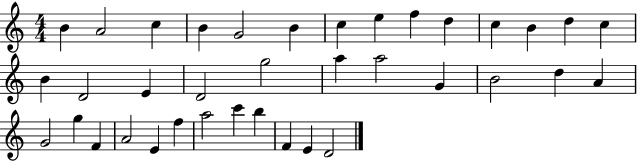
B4/q A4/h C5/q B4/q G4/h B4/q C5/q E5/q F5/q D5/q C5/q B4/q D5/q C5/q B4/q D4/h E4/q D4/h G5/h A5/q A5/h G4/q B4/h D5/q A4/q G4/h G5/q F4/q A4/h E4/q F5/q A5/h C6/q B5/q F4/q E4/q D4/h